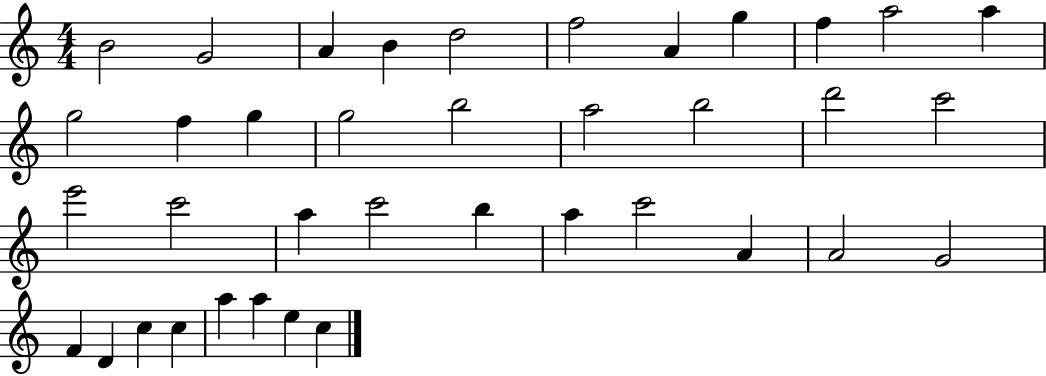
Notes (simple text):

B4/h G4/h A4/q B4/q D5/h F5/h A4/q G5/q F5/q A5/h A5/q G5/h F5/q G5/q G5/h B5/h A5/h B5/h D6/h C6/h E6/h C6/h A5/q C6/h B5/q A5/q C6/h A4/q A4/h G4/h F4/q D4/q C5/q C5/q A5/q A5/q E5/q C5/q